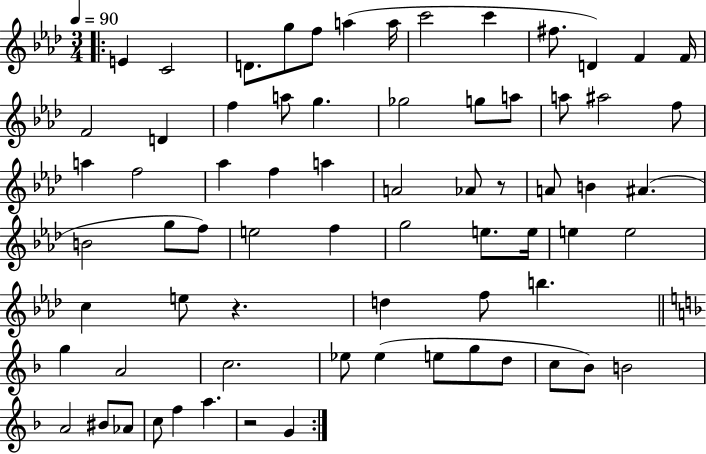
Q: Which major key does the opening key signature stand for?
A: Ab major